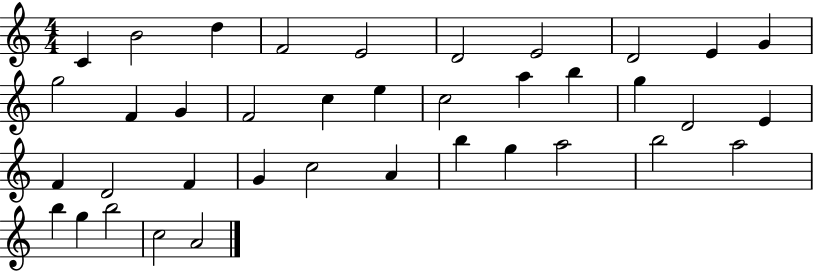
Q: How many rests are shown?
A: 0